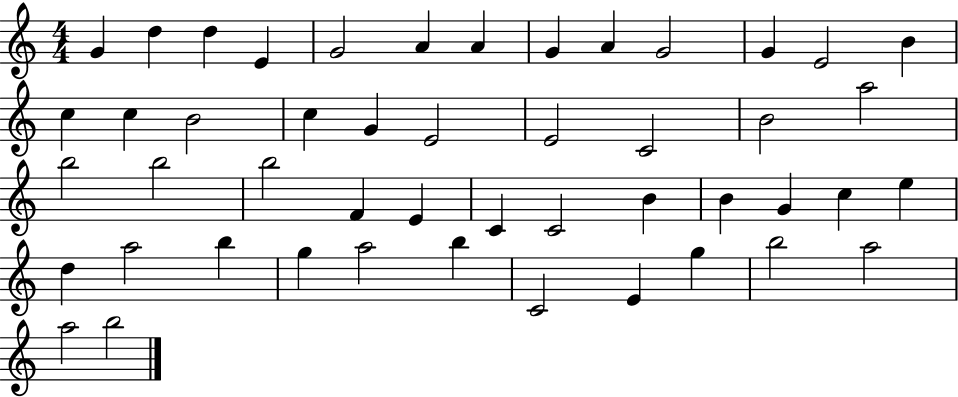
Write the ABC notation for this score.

X:1
T:
M:4/4
L:1/8
K:C
G2 d2 d2 E2 | G4 A2 A2 | G2 A2 G4 | G2 E4 B2 |
c2 c2 B4 | c2 G2 E4 | E4 C4 | B4 a4 |
b4 b4 | b4 F2 E2 | C2 C4 B2 | B2 G2 c2 e2 |
d2 a4 b2 | g2 a4 b2 | C4 E2 g2 | b4 a4 |
a4 b4 |]